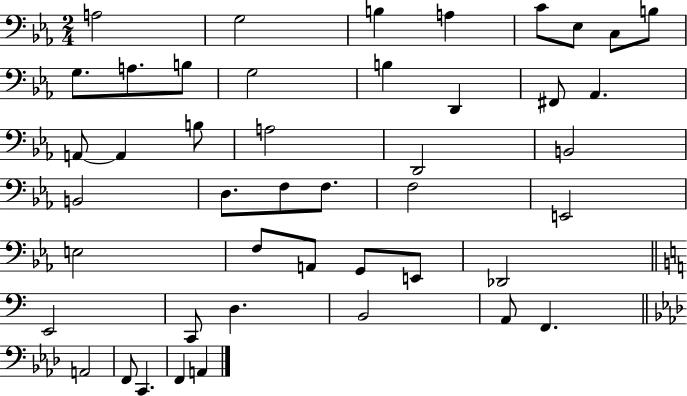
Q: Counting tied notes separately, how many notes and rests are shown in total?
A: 45